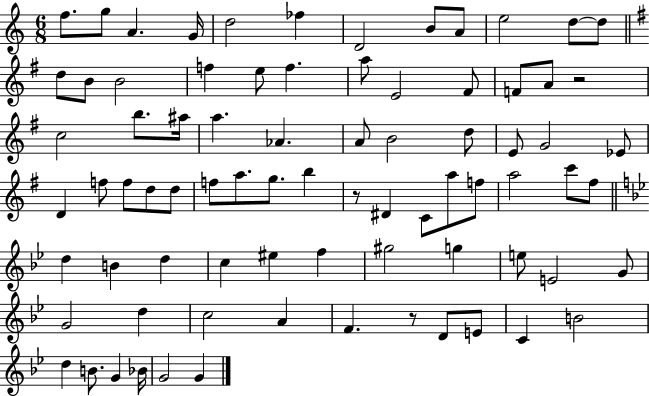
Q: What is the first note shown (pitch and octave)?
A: F5